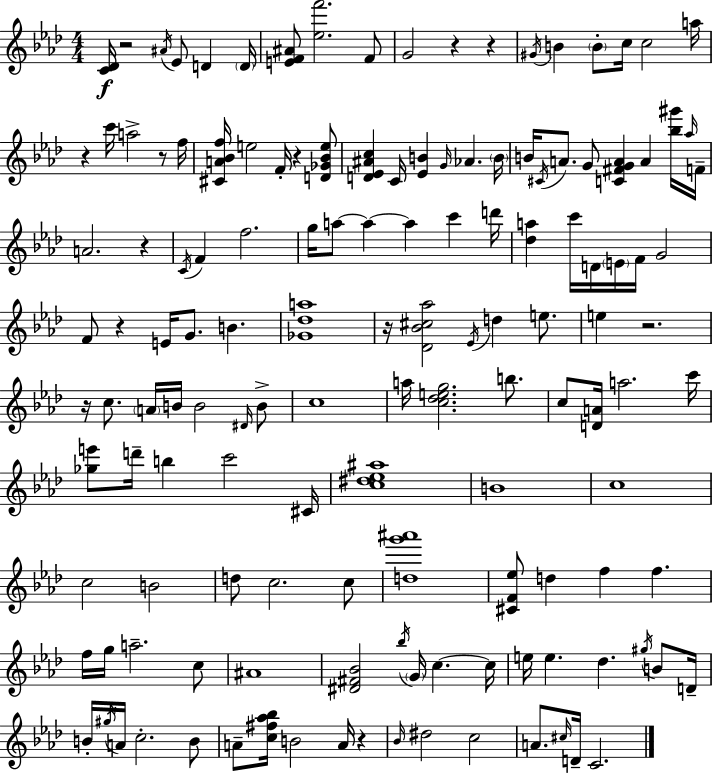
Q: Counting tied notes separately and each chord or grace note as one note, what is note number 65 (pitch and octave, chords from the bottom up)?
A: A4